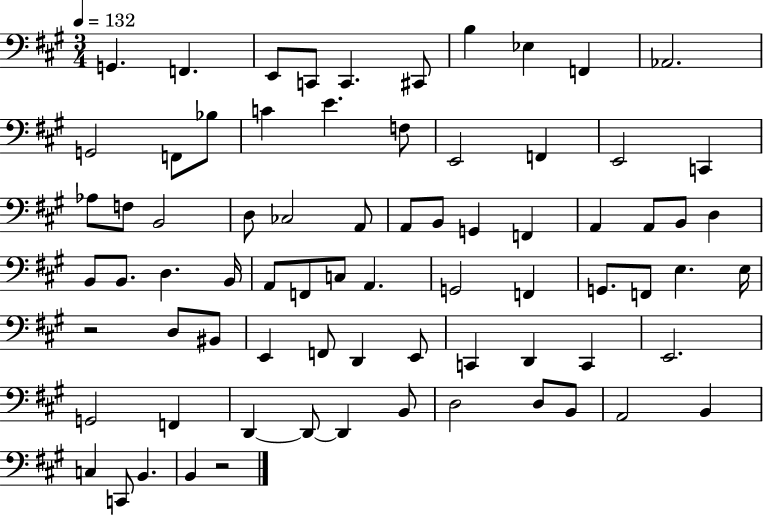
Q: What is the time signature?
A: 3/4